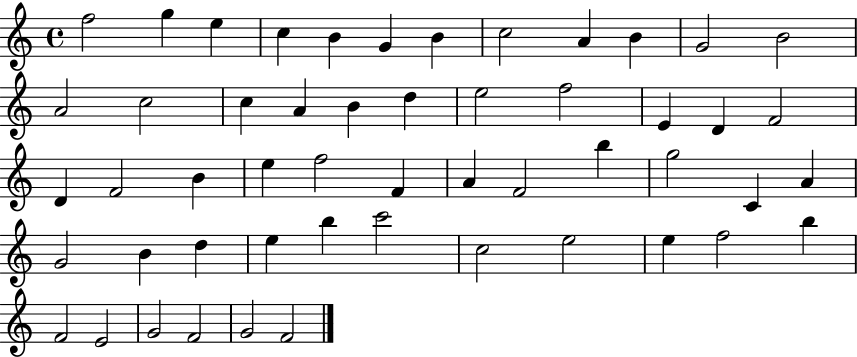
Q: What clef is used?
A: treble